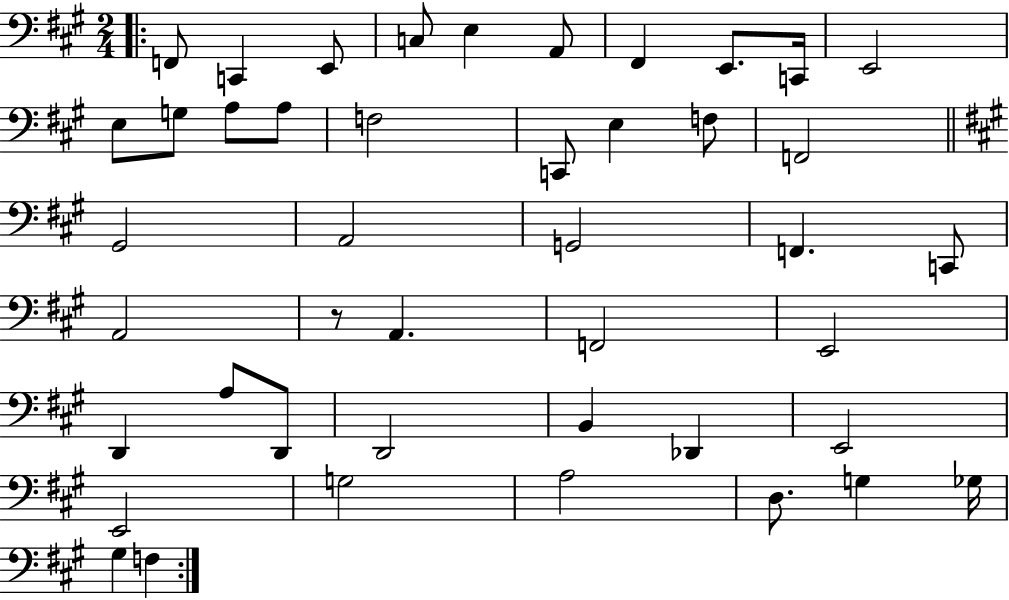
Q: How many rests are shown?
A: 1